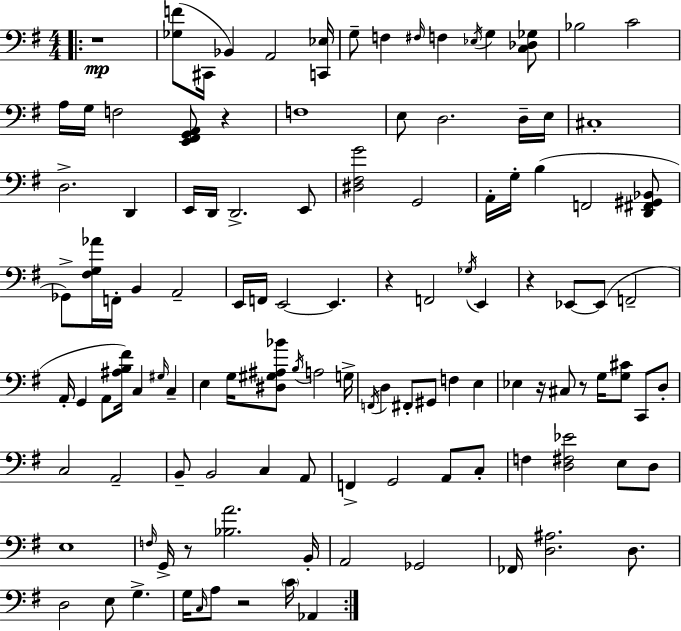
{
  \clef bass
  \numericTimeSignature
  \time 4/4
  \key e \minor
  \repeat volta 2 { \bar ".|:" r1\mp | <ges f'>8( cis,16 bes,4) a,2 <c, ees>16 | g8-- f4 \grace { fis16 } f4 \acciaccatura { ees16 } g4 <c des ges>8 | bes2 c'2 | \break a16 g16 f2 <e, fis, g, a,>8 r4 | f1 | e8 d2. d16-- e16 | cis1-. | \break d2.-> d,4 | e,16 d,16 d,2.-> e,8 | <dis fis g'>2 g,2 | a,16-. g16-. b4( f,2 <d, fis, gis, bes,>8 | \break ges,8->) <fis g aes'>16 f,16-. b,4 a,2-- | e,16 f,16 e,2~ e,4. | r4 f,2 \acciaccatura { ges16 } e,4 | r4 ees,8~ ees,8( f,2-- | \break a,16-. g,4 a,8 <ais b fis'>16) c4 \grace { gis16 } c4-- | e4 g16 <dis gis ais bes'>8 \acciaccatura { b16 } a2 g16-> | \acciaccatura { f,16 } d4 fis,8-. gis,8 f4 e4 | ees4 r16 cis8 r8 g16 <g cis'>8 c,8 d8-. | \break c2 a,2-- | b,8-- b,2 c4 a,8 | f,4-> g,2 a,8 c8-. | f4 <d fis ees'>2 e8 d8 | \break e1 | \grace { f16 } g,16-> r8 <bes a'>2. b,16-. | a,2 ges,2 | fes,16 <d ais>2. d8. | \break d2 e8 g4.-> | g16 \grace { c16 } a8 r2 \parenthesize c'16 aes,4 | }
}